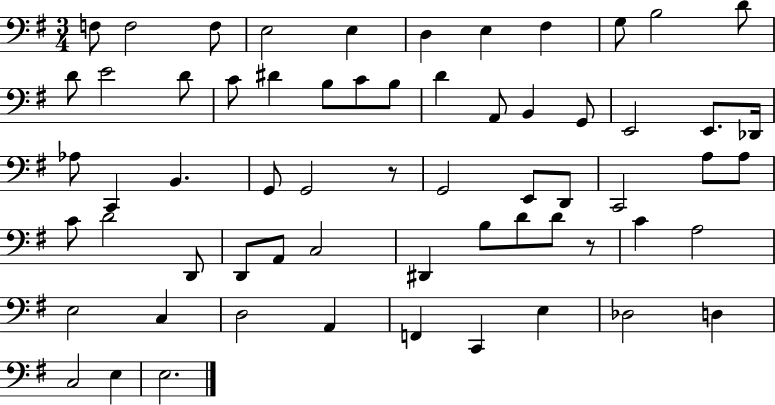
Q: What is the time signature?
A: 3/4